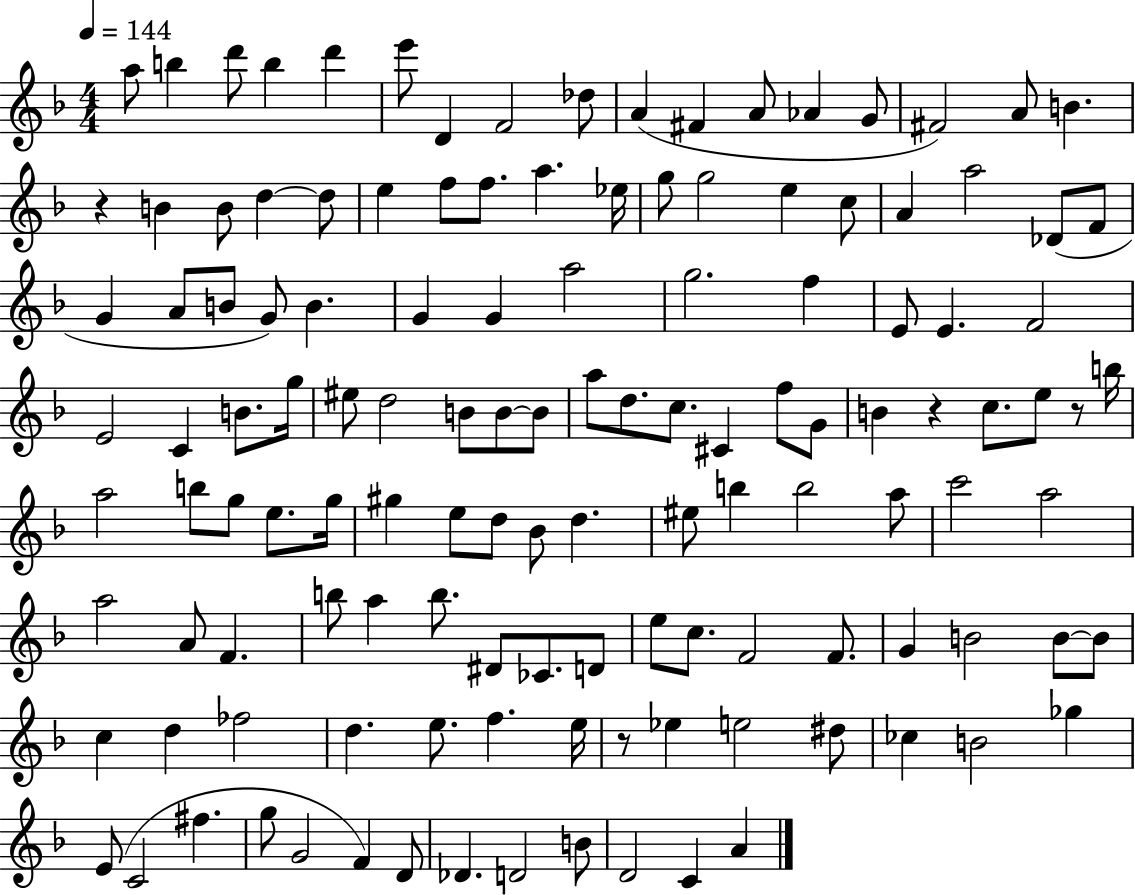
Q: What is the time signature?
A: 4/4